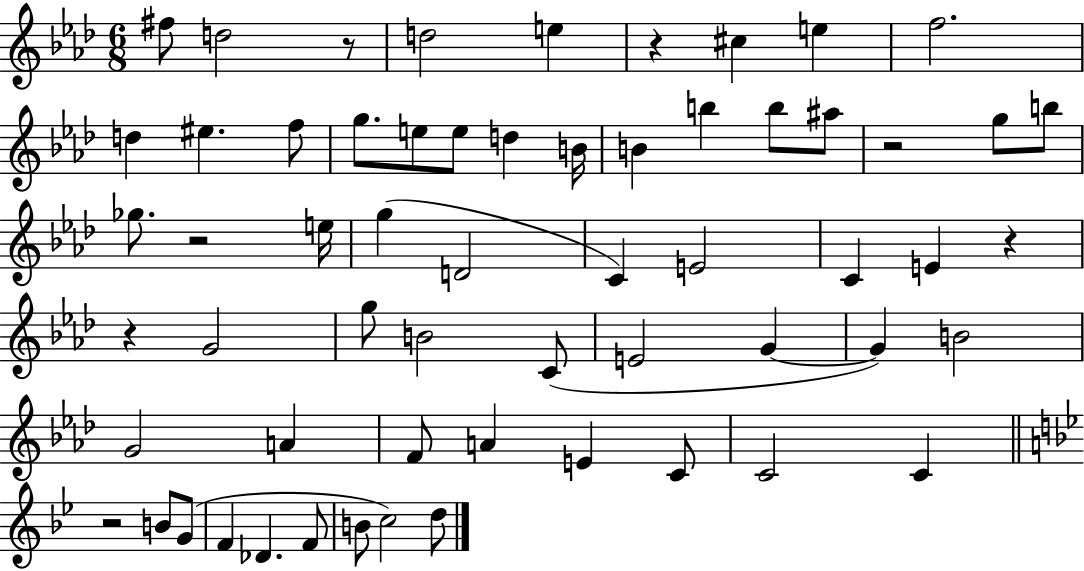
F#5/e D5/h R/e D5/h E5/q R/q C#5/q E5/q F5/h. D5/q E#5/q. F5/e G5/e. E5/e E5/e D5/q B4/s B4/q B5/q B5/e A#5/e R/h G5/e B5/e Gb5/e. R/h E5/s G5/q D4/h C4/q E4/h C4/q E4/q R/q R/q G4/h G5/e B4/h C4/e E4/h G4/q G4/q B4/h G4/h A4/q F4/e A4/q E4/q C4/e C4/h C4/q R/h B4/e G4/e F4/q Db4/q. F4/e B4/e C5/h D5/e